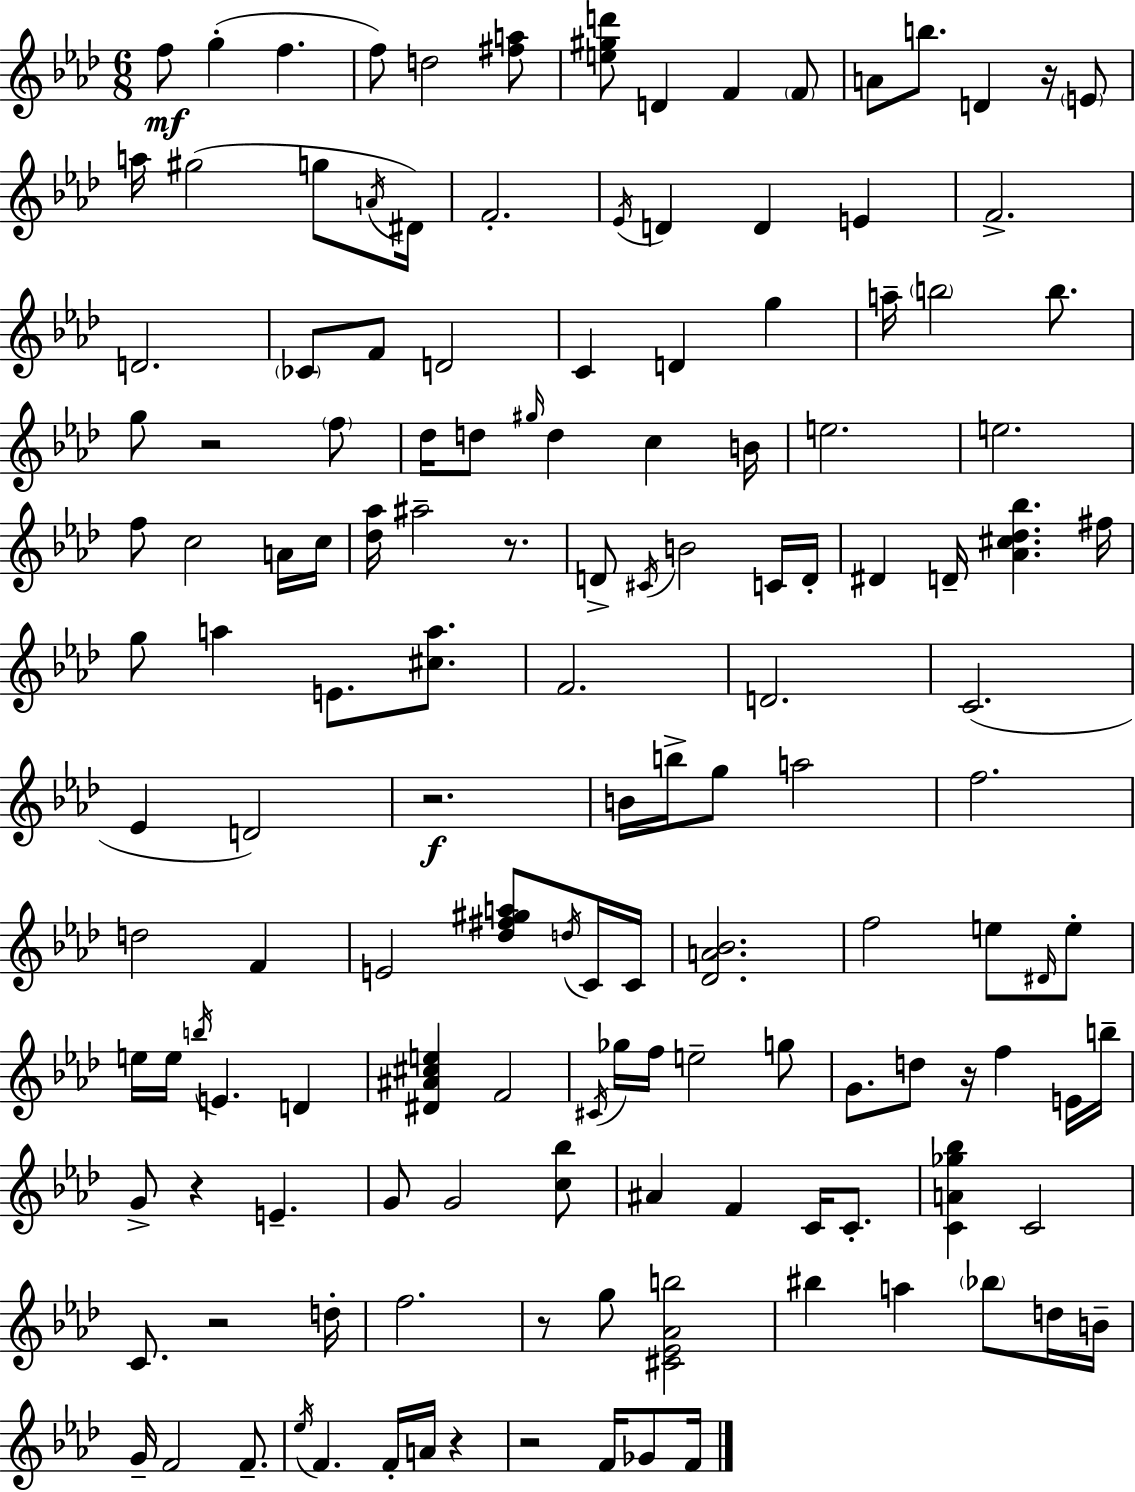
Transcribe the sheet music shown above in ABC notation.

X:1
T:
M:6/8
L:1/8
K:Fm
!mf!f (.g2 f3 | f) =d4 [^f=a] | [=e^g=d'] =D2 F2 F | =A =b3/2 =D2 z/2 =E |
=a/2 (^g4 =g {/=A/2} ^D/2) | .F6 | {/E/2} =D2 =D2 =E2 | !accent!F6 |
=D6 | _C F =D4 | C2 =D2 g2 | !tenuto!=a/2 =b4 =b3/2 |
g z4 f | d/2 =d {^g/2} =d2 c2 =B/2 | =e6 | =e6 |
f c4 =A/2 c/2 | [da]/2 !tenuto!^a4 z3/2 | !accent!=D {/^C/2} =B4 =C/2 .=D/2 | ^D2 !tenuto!=D/2 [A^c_db]3 ^f/2 |
g =a2 =E3/2 [^c=a]3/2 | F6 | =D6 | (C6 |
E2 =D4) | !f!z6 | =B/2 !accent!=b/2 g =a4 | f6 |
=d4 F2 | =E4 [d^f^g=a] {/=d/2} C/2 C/2 | [D=AB]6 | f4 =e {^D/2} .=e |
=e/2 =e/2 {/=b/2} =E3 =D2 | [^D^A^c=e]2 F4 | {/^C/2} _g/2 f/2 !tenuto!=e4 =g | G3/2 =d z/2 f2 =E/2 !tenuto!=b/2 |
!accent!G z2 !tenuto!=E3 | G G4 [cb] | ^A2 F2 C/2 .C3/2 | [C=A_gb]2 C4 |
C3/2 z4 .=d/2 | f6 | z g [^CEA=b]4 | ^b2 =a2 _b =d/2 !tenuto!=B/2 |
!tenuto!G/2 F4 !tenuto!F3/2 | {/e/2} F3 .F/2 =A/2 z2 | z4 F/2 _G F/2 |]